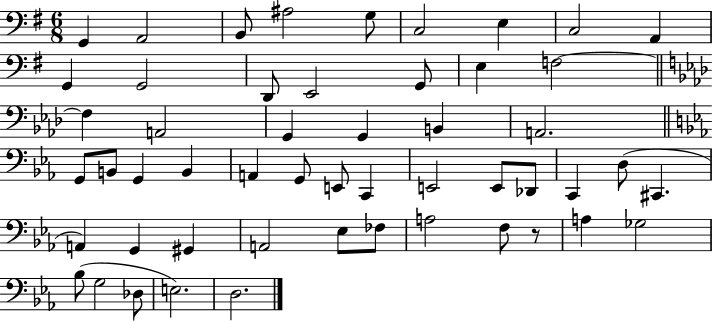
G2/q A2/h B2/e A#3/h G3/e C3/h E3/q C3/h A2/q G2/q G2/h D2/e E2/h G2/e E3/q F3/h F3/q A2/h G2/q G2/q B2/q A2/h. G2/e B2/e G2/q B2/q A2/q G2/e E2/e C2/q E2/h E2/e Db2/e C2/q D3/e C#2/q. A2/q G2/q G#2/q A2/h Eb3/e Fb3/e A3/h F3/e R/e A3/q Gb3/h Bb3/e G3/h Db3/e E3/h. D3/h.